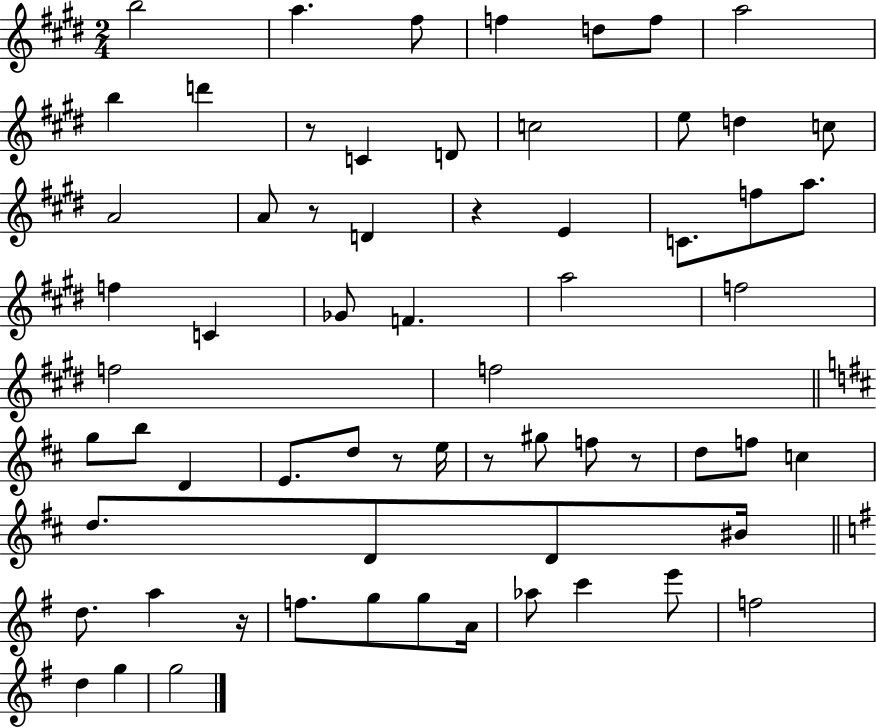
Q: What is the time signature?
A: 2/4